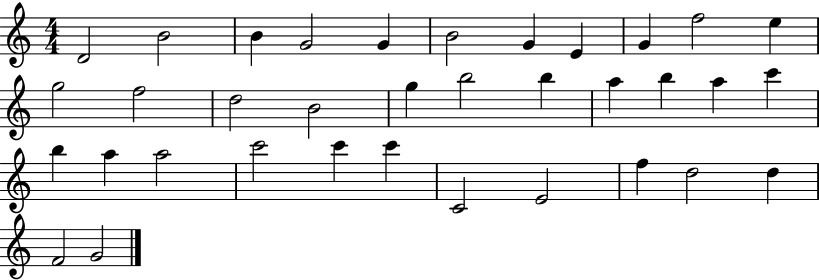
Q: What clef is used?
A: treble